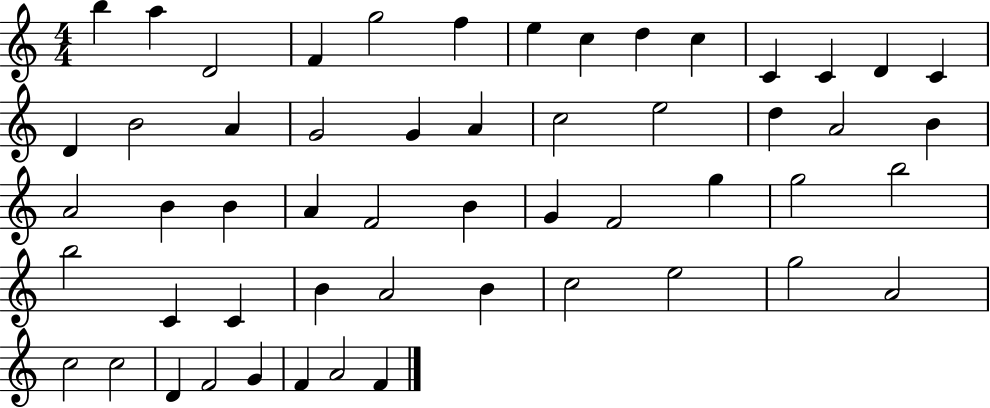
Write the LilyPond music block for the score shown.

{
  \clef treble
  \numericTimeSignature
  \time 4/4
  \key c \major
  b''4 a''4 d'2 | f'4 g''2 f''4 | e''4 c''4 d''4 c''4 | c'4 c'4 d'4 c'4 | \break d'4 b'2 a'4 | g'2 g'4 a'4 | c''2 e''2 | d''4 a'2 b'4 | \break a'2 b'4 b'4 | a'4 f'2 b'4 | g'4 f'2 g''4 | g''2 b''2 | \break b''2 c'4 c'4 | b'4 a'2 b'4 | c''2 e''2 | g''2 a'2 | \break c''2 c''2 | d'4 f'2 g'4 | f'4 a'2 f'4 | \bar "|."
}